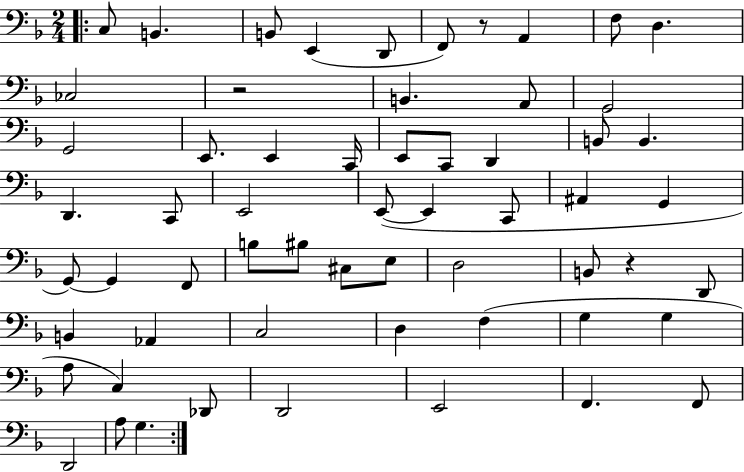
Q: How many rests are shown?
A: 3